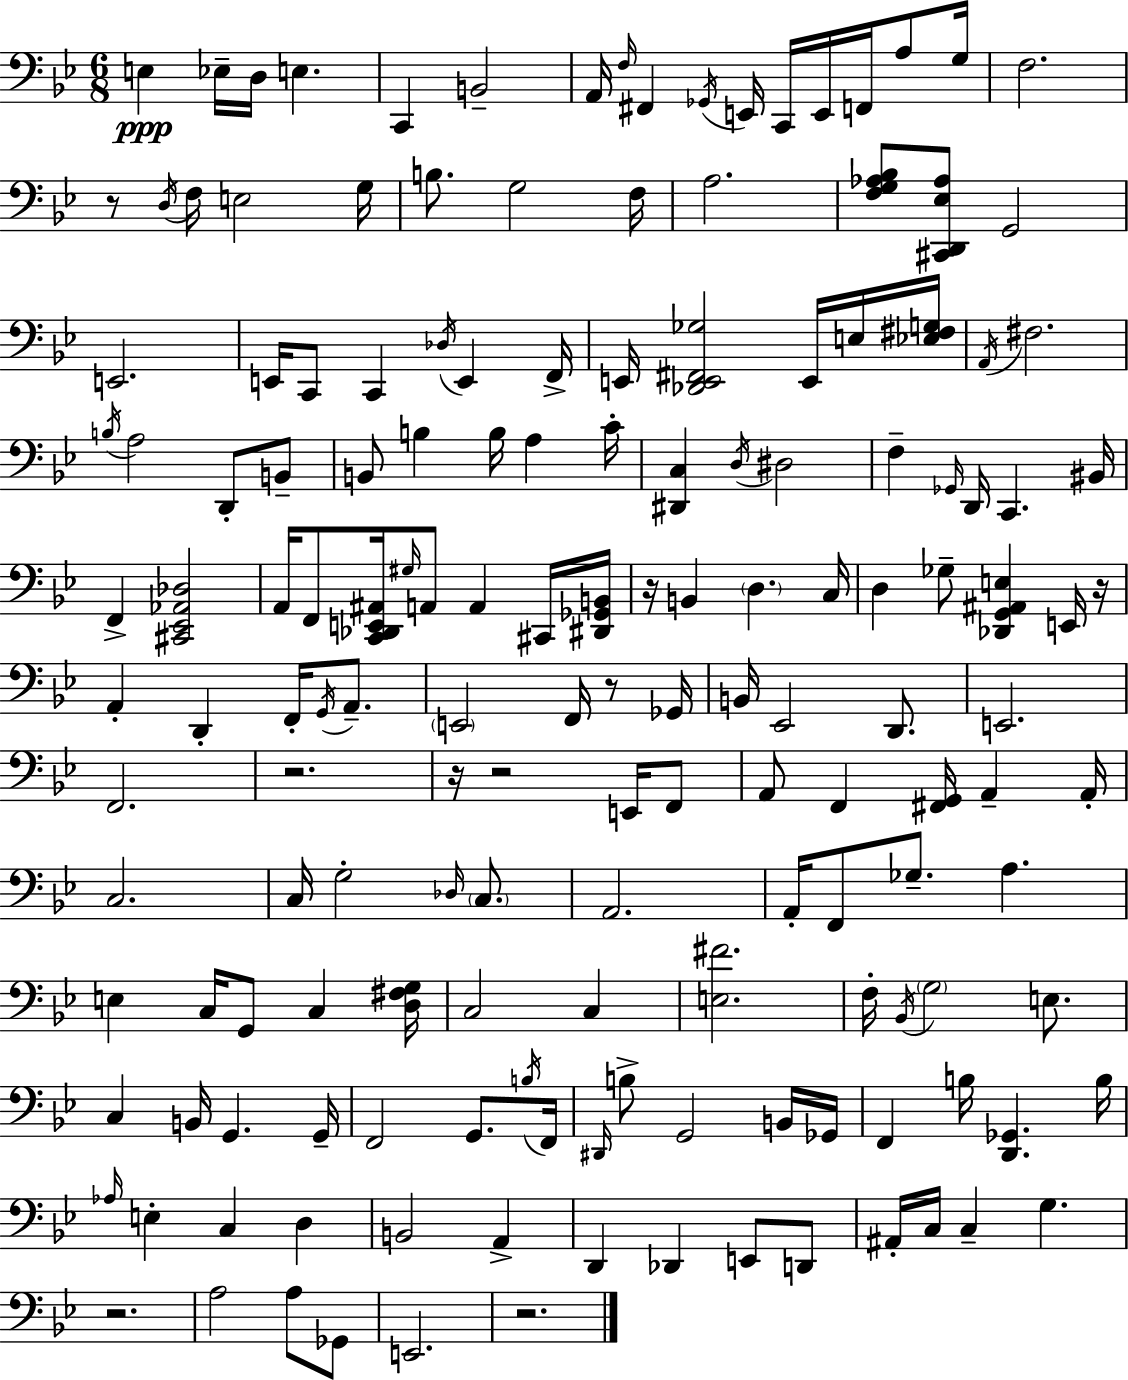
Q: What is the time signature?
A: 6/8